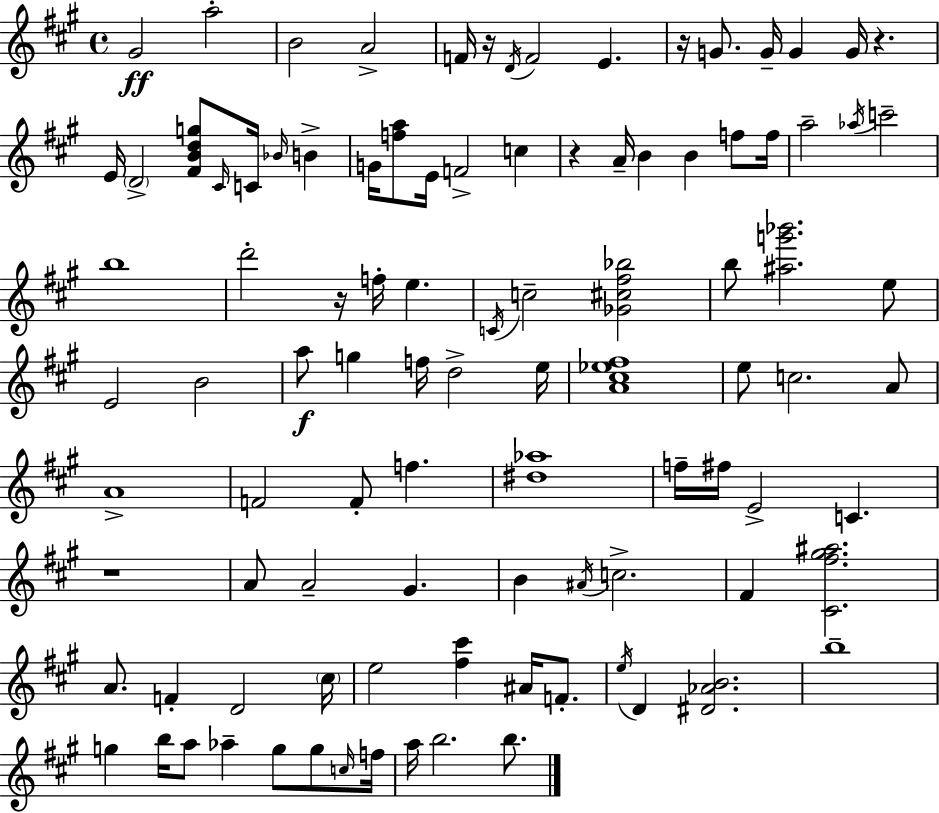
G#4/h A5/h B4/h A4/h F4/s R/s {D4/s} F4/h E4/q. R/s G4/e. G4/s G4/q G4/s R/q. E4/s D4/h [F#4,B4,D5,G5]/e {C#4/s} C4/s {Bb4/s} B4/q G4/s [F5,A5]/e E4/s F4/h C5/q R/q A4/s B4/q B4/q F5/e F5/s A5/h {Ab5/s} C6/h B5/w D6/h R/s F5/s E5/q. {C4/s} C5/h [Gb4,C#5,F#5,Bb5]/h B5/e [A#5,G6,Bb6]/h. E5/e E4/h B4/h A5/e G5/q F5/s D5/h E5/s [A4,C#5,Eb5,F#5]/w E5/e C5/h. A4/e A4/w F4/h F4/e F5/q. [D#5,Ab5]/w F5/s F#5/s E4/h C4/q. R/w A4/e A4/h G#4/q. B4/q {A#4/s} C5/h. F#4/q [C#4,F#5,G#5,A#5]/h. A4/e. F4/q D4/h C#5/s E5/h [F#5,C#6]/q A#4/s F4/e. {E5/s} D4/q [D#4,Ab4,B4]/h. B5/w G5/q B5/s A5/e Ab5/q G5/e G5/e {C5/s} F5/s A5/s B5/h. B5/e.